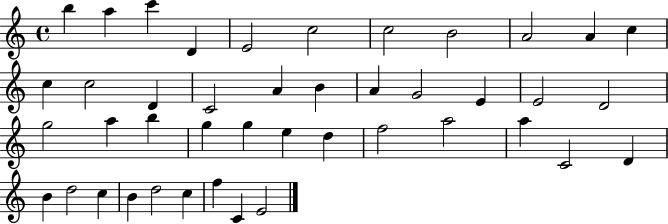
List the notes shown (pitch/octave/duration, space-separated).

B5/q A5/q C6/q D4/q E4/h C5/h C5/h B4/h A4/h A4/q C5/q C5/q C5/h D4/q C4/h A4/q B4/q A4/q G4/h E4/q E4/h D4/h G5/h A5/q B5/q G5/q G5/q E5/q D5/q F5/h A5/h A5/q C4/h D4/q B4/q D5/h C5/q B4/q D5/h C5/q F5/q C4/q E4/h